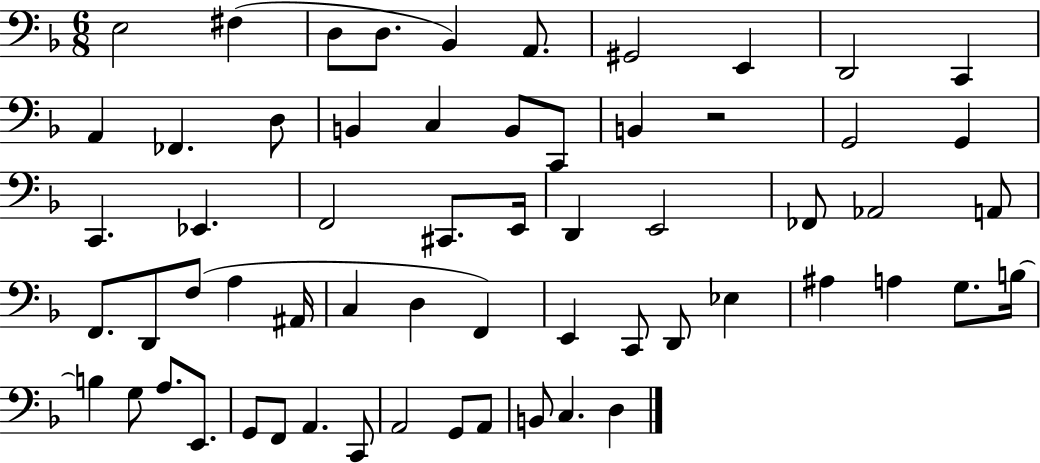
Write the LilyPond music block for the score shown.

{
  \clef bass
  \numericTimeSignature
  \time 6/8
  \key f \major
  e2 fis4( | d8 d8. bes,4) a,8. | gis,2 e,4 | d,2 c,4 | \break a,4 fes,4. d8 | b,4 c4 b,8 c,8 | b,4 r2 | g,2 g,4 | \break c,4. ees,4. | f,2 cis,8. e,16 | d,4 e,2 | fes,8 aes,2 a,8 | \break f,8. d,8 f8( a4 ais,16 | c4 d4 f,4) | e,4 c,8 d,8 ees4 | ais4 a4 g8. b16~ | \break b4 g8 a8. e,8. | g,8 f,8 a,4. c,8 | a,2 g,8 a,8 | b,8 c4. d4 | \break \bar "|."
}